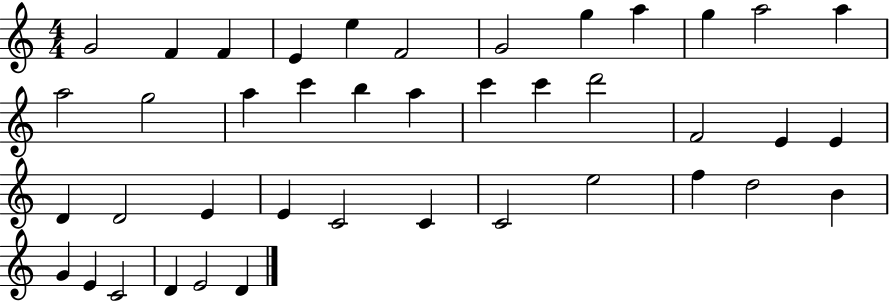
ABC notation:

X:1
T:
M:4/4
L:1/8
K:C
G4 F2 F2 | E2 e2 F4 | G4 g2 a2 | g2 a4 a2 |
a4 g4 | a2 c'2 b2 a2 | c'2 c'2 d'4 | F4 E2 E2 |
D2 D4 E2 | E2 C4 C2 | C4 e4 | f2 d4 B2 |
G2 E2 C4 | D2 E4 D2 |]